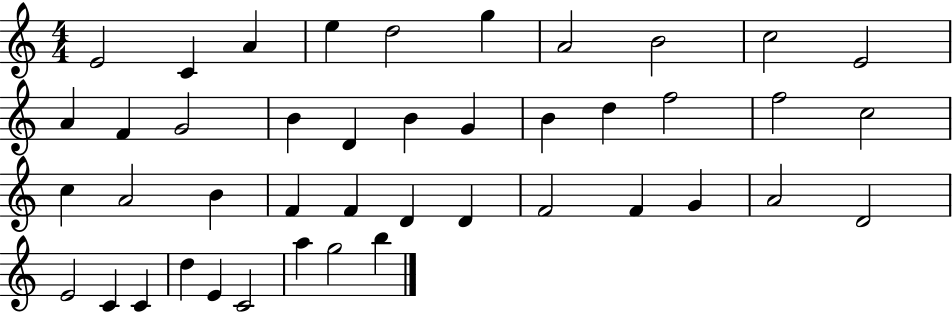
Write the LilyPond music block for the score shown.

{
  \clef treble
  \numericTimeSignature
  \time 4/4
  \key c \major
  e'2 c'4 a'4 | e''4 d''2 g''4 | a'2 b'2 | c''2 e'2 | \break a'4 f'4 g'2 | b'4 d'4 b'4 g'4 | b'4 d''4 f''2 | f''2 c''2 | \break c''4 a'2 b'4 | f'4 f'4 d'4 d'4 | f'2 f'4 g'4 | a'2 d'2 | \break e'2 c'4 c'4 | d''4 e'4 c'2 | a''4 g''2 b''4 | \bar "|."
}